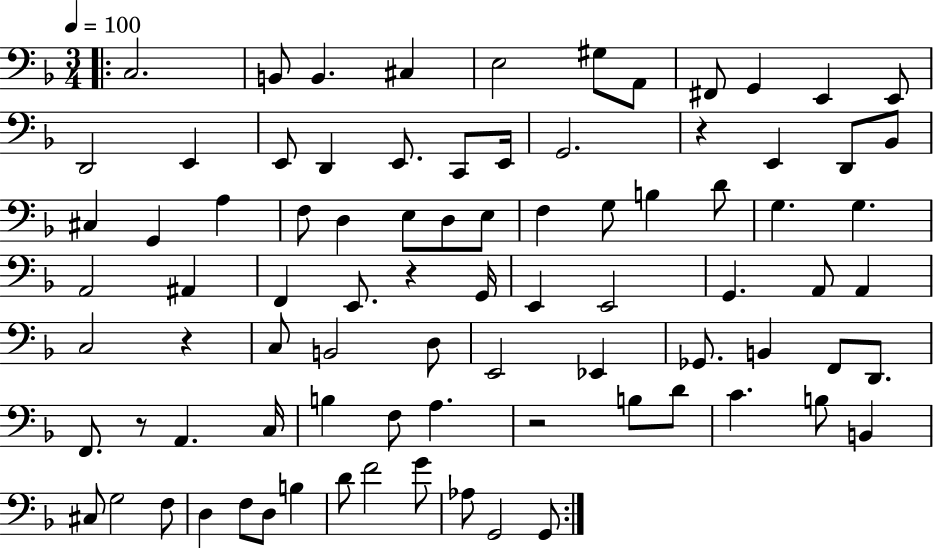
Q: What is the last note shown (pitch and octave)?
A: G2